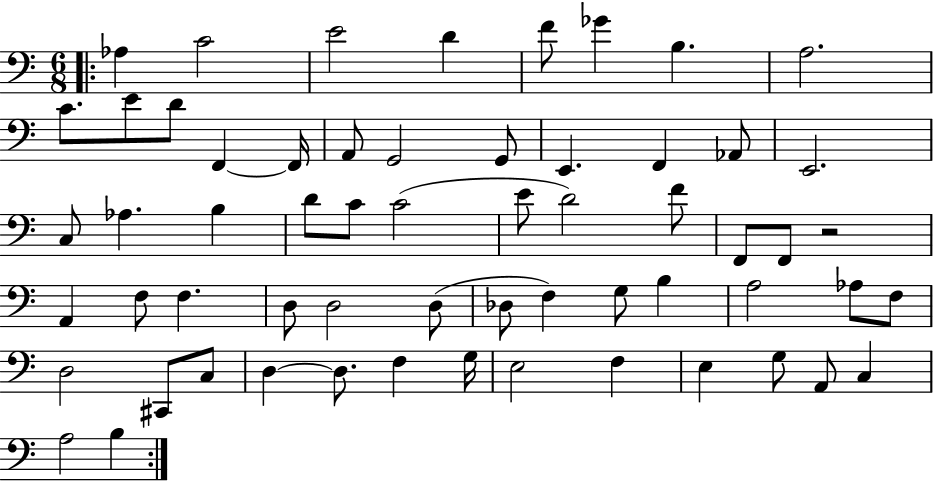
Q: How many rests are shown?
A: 1